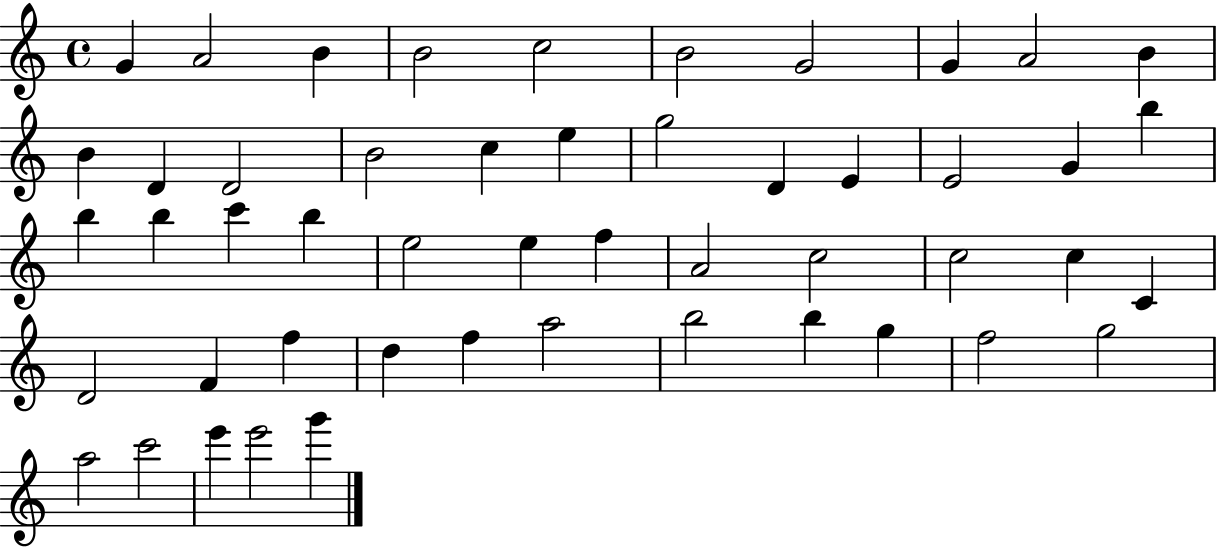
G4/q A4/h B4/q B4/h C5/h B4/h G4/h G4/q A4/h B4/q B4/q D4/q D4/h B4/h C5/q E5/q G5/h D4/q E4/q E4/h G4/q B5/q B5/q B5/q C6/q B5/q E5/h E5/q F5/q A4/h C5/h C5/h C5/q C4/q D4/h F4/q F5/q D5/q F5/q A5/h B5/h B5/q G5/q F5/h G5/h A5/h C6/h E6/q E6/h G6/q